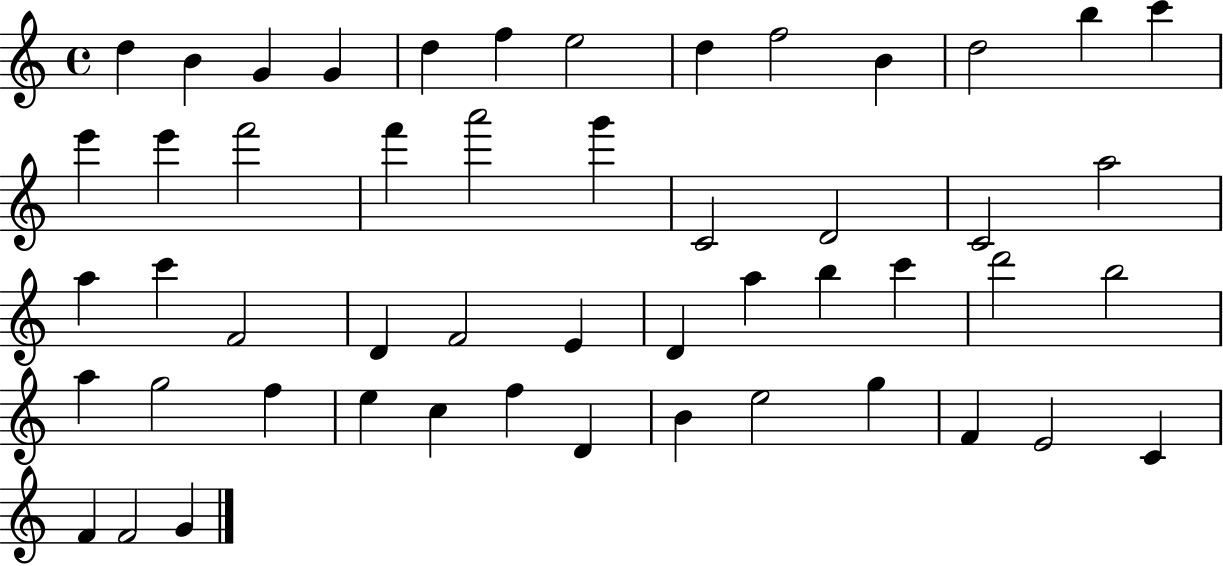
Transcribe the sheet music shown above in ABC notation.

X:1
T:
M:C
L:1/8
K:C
d2 B2 G2 G2 | d2 f2 e4 | d2 f4 B2 | d4 b2 c'2 |
e'2 e'2 f'4 | f'2 a'4 g'2 | C4 D4 | C4 a4 |
a2 c'2 F4 | D2 F4 E2 | D2 a2 b2 c'2 | d'4 b4 |
a2 g4 f2 | e2 c2 f2 D2 | B2 e4 g2 | F2 E4 C2 |
F2 F4 G2 |]